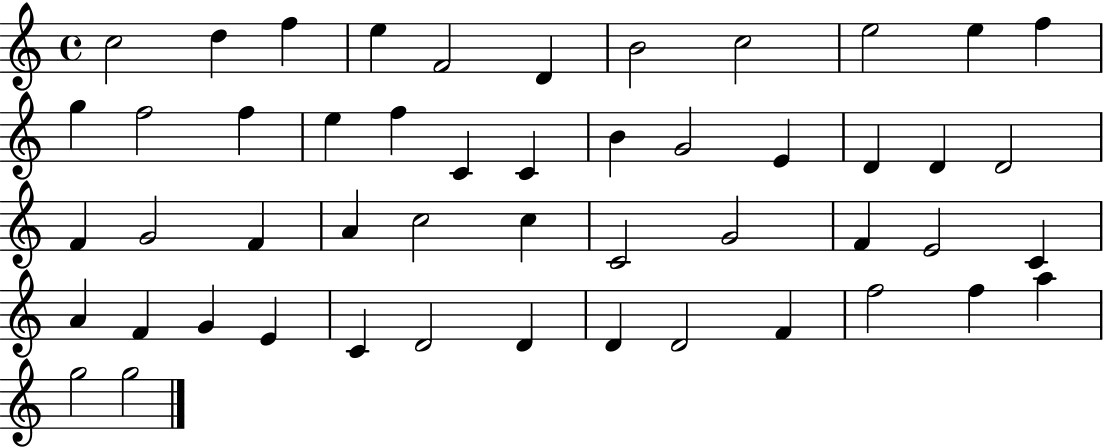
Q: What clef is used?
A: treble